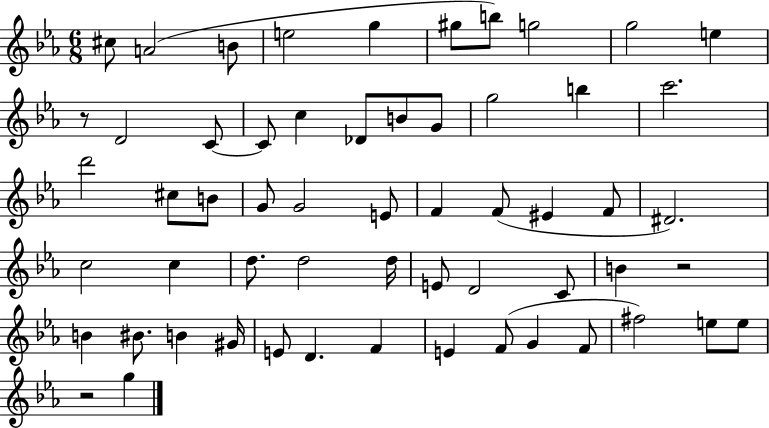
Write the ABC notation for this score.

X:1
T:
M:6/8
L:1/8
K:Eb
^c (=A4 =B | =e4 g2 | ^g =b) =g4 | g4 =e2 |
z D4 C- | C c2 _D =B G | g4 =b2 | c'6 |
d'4 ^c =B | G G4 =E | F2 (F ^E2 F | ^D6) |
c4 c2 | d3/2 d4 d/2 | =E D4 C | =B2 z4 |
=B2 ^B3/2 =B2 ^G/2 | =E D3 F2 | =E2 (F G2 F | ^f4) =e =e |
z4 g2 |]